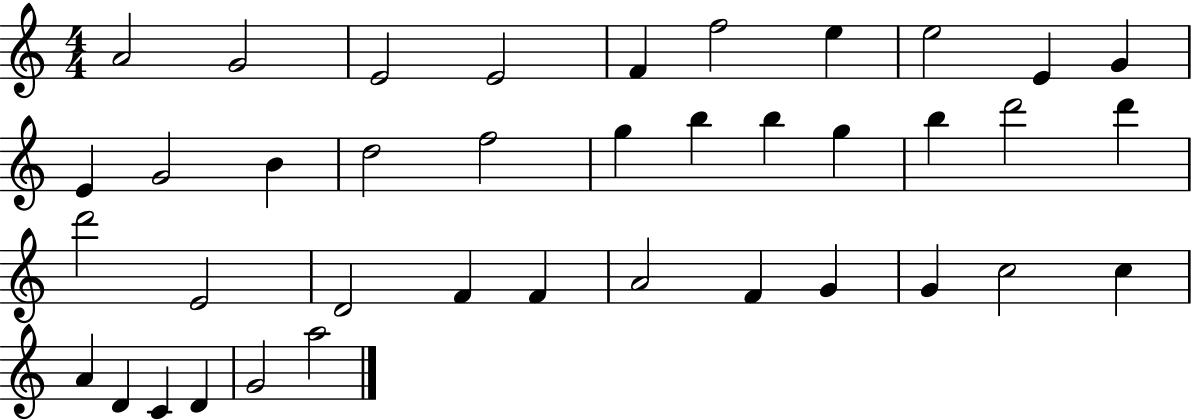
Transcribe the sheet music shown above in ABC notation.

X:1
T:
M:4/4
L:1/8
K:C
A4 G4 | E4 E4 | F2 f4 e2 | e4 E2 G2 |
E2 G4 B2 | d4 f4 | g2 b2 b2 g2 | b2 d'4 d'2 |
d'4 E4 | D4 F2 F2 | A4 F2 G2 | G2 c4 c2 |
A2 D2 C2 D2 | G4 a4 |]